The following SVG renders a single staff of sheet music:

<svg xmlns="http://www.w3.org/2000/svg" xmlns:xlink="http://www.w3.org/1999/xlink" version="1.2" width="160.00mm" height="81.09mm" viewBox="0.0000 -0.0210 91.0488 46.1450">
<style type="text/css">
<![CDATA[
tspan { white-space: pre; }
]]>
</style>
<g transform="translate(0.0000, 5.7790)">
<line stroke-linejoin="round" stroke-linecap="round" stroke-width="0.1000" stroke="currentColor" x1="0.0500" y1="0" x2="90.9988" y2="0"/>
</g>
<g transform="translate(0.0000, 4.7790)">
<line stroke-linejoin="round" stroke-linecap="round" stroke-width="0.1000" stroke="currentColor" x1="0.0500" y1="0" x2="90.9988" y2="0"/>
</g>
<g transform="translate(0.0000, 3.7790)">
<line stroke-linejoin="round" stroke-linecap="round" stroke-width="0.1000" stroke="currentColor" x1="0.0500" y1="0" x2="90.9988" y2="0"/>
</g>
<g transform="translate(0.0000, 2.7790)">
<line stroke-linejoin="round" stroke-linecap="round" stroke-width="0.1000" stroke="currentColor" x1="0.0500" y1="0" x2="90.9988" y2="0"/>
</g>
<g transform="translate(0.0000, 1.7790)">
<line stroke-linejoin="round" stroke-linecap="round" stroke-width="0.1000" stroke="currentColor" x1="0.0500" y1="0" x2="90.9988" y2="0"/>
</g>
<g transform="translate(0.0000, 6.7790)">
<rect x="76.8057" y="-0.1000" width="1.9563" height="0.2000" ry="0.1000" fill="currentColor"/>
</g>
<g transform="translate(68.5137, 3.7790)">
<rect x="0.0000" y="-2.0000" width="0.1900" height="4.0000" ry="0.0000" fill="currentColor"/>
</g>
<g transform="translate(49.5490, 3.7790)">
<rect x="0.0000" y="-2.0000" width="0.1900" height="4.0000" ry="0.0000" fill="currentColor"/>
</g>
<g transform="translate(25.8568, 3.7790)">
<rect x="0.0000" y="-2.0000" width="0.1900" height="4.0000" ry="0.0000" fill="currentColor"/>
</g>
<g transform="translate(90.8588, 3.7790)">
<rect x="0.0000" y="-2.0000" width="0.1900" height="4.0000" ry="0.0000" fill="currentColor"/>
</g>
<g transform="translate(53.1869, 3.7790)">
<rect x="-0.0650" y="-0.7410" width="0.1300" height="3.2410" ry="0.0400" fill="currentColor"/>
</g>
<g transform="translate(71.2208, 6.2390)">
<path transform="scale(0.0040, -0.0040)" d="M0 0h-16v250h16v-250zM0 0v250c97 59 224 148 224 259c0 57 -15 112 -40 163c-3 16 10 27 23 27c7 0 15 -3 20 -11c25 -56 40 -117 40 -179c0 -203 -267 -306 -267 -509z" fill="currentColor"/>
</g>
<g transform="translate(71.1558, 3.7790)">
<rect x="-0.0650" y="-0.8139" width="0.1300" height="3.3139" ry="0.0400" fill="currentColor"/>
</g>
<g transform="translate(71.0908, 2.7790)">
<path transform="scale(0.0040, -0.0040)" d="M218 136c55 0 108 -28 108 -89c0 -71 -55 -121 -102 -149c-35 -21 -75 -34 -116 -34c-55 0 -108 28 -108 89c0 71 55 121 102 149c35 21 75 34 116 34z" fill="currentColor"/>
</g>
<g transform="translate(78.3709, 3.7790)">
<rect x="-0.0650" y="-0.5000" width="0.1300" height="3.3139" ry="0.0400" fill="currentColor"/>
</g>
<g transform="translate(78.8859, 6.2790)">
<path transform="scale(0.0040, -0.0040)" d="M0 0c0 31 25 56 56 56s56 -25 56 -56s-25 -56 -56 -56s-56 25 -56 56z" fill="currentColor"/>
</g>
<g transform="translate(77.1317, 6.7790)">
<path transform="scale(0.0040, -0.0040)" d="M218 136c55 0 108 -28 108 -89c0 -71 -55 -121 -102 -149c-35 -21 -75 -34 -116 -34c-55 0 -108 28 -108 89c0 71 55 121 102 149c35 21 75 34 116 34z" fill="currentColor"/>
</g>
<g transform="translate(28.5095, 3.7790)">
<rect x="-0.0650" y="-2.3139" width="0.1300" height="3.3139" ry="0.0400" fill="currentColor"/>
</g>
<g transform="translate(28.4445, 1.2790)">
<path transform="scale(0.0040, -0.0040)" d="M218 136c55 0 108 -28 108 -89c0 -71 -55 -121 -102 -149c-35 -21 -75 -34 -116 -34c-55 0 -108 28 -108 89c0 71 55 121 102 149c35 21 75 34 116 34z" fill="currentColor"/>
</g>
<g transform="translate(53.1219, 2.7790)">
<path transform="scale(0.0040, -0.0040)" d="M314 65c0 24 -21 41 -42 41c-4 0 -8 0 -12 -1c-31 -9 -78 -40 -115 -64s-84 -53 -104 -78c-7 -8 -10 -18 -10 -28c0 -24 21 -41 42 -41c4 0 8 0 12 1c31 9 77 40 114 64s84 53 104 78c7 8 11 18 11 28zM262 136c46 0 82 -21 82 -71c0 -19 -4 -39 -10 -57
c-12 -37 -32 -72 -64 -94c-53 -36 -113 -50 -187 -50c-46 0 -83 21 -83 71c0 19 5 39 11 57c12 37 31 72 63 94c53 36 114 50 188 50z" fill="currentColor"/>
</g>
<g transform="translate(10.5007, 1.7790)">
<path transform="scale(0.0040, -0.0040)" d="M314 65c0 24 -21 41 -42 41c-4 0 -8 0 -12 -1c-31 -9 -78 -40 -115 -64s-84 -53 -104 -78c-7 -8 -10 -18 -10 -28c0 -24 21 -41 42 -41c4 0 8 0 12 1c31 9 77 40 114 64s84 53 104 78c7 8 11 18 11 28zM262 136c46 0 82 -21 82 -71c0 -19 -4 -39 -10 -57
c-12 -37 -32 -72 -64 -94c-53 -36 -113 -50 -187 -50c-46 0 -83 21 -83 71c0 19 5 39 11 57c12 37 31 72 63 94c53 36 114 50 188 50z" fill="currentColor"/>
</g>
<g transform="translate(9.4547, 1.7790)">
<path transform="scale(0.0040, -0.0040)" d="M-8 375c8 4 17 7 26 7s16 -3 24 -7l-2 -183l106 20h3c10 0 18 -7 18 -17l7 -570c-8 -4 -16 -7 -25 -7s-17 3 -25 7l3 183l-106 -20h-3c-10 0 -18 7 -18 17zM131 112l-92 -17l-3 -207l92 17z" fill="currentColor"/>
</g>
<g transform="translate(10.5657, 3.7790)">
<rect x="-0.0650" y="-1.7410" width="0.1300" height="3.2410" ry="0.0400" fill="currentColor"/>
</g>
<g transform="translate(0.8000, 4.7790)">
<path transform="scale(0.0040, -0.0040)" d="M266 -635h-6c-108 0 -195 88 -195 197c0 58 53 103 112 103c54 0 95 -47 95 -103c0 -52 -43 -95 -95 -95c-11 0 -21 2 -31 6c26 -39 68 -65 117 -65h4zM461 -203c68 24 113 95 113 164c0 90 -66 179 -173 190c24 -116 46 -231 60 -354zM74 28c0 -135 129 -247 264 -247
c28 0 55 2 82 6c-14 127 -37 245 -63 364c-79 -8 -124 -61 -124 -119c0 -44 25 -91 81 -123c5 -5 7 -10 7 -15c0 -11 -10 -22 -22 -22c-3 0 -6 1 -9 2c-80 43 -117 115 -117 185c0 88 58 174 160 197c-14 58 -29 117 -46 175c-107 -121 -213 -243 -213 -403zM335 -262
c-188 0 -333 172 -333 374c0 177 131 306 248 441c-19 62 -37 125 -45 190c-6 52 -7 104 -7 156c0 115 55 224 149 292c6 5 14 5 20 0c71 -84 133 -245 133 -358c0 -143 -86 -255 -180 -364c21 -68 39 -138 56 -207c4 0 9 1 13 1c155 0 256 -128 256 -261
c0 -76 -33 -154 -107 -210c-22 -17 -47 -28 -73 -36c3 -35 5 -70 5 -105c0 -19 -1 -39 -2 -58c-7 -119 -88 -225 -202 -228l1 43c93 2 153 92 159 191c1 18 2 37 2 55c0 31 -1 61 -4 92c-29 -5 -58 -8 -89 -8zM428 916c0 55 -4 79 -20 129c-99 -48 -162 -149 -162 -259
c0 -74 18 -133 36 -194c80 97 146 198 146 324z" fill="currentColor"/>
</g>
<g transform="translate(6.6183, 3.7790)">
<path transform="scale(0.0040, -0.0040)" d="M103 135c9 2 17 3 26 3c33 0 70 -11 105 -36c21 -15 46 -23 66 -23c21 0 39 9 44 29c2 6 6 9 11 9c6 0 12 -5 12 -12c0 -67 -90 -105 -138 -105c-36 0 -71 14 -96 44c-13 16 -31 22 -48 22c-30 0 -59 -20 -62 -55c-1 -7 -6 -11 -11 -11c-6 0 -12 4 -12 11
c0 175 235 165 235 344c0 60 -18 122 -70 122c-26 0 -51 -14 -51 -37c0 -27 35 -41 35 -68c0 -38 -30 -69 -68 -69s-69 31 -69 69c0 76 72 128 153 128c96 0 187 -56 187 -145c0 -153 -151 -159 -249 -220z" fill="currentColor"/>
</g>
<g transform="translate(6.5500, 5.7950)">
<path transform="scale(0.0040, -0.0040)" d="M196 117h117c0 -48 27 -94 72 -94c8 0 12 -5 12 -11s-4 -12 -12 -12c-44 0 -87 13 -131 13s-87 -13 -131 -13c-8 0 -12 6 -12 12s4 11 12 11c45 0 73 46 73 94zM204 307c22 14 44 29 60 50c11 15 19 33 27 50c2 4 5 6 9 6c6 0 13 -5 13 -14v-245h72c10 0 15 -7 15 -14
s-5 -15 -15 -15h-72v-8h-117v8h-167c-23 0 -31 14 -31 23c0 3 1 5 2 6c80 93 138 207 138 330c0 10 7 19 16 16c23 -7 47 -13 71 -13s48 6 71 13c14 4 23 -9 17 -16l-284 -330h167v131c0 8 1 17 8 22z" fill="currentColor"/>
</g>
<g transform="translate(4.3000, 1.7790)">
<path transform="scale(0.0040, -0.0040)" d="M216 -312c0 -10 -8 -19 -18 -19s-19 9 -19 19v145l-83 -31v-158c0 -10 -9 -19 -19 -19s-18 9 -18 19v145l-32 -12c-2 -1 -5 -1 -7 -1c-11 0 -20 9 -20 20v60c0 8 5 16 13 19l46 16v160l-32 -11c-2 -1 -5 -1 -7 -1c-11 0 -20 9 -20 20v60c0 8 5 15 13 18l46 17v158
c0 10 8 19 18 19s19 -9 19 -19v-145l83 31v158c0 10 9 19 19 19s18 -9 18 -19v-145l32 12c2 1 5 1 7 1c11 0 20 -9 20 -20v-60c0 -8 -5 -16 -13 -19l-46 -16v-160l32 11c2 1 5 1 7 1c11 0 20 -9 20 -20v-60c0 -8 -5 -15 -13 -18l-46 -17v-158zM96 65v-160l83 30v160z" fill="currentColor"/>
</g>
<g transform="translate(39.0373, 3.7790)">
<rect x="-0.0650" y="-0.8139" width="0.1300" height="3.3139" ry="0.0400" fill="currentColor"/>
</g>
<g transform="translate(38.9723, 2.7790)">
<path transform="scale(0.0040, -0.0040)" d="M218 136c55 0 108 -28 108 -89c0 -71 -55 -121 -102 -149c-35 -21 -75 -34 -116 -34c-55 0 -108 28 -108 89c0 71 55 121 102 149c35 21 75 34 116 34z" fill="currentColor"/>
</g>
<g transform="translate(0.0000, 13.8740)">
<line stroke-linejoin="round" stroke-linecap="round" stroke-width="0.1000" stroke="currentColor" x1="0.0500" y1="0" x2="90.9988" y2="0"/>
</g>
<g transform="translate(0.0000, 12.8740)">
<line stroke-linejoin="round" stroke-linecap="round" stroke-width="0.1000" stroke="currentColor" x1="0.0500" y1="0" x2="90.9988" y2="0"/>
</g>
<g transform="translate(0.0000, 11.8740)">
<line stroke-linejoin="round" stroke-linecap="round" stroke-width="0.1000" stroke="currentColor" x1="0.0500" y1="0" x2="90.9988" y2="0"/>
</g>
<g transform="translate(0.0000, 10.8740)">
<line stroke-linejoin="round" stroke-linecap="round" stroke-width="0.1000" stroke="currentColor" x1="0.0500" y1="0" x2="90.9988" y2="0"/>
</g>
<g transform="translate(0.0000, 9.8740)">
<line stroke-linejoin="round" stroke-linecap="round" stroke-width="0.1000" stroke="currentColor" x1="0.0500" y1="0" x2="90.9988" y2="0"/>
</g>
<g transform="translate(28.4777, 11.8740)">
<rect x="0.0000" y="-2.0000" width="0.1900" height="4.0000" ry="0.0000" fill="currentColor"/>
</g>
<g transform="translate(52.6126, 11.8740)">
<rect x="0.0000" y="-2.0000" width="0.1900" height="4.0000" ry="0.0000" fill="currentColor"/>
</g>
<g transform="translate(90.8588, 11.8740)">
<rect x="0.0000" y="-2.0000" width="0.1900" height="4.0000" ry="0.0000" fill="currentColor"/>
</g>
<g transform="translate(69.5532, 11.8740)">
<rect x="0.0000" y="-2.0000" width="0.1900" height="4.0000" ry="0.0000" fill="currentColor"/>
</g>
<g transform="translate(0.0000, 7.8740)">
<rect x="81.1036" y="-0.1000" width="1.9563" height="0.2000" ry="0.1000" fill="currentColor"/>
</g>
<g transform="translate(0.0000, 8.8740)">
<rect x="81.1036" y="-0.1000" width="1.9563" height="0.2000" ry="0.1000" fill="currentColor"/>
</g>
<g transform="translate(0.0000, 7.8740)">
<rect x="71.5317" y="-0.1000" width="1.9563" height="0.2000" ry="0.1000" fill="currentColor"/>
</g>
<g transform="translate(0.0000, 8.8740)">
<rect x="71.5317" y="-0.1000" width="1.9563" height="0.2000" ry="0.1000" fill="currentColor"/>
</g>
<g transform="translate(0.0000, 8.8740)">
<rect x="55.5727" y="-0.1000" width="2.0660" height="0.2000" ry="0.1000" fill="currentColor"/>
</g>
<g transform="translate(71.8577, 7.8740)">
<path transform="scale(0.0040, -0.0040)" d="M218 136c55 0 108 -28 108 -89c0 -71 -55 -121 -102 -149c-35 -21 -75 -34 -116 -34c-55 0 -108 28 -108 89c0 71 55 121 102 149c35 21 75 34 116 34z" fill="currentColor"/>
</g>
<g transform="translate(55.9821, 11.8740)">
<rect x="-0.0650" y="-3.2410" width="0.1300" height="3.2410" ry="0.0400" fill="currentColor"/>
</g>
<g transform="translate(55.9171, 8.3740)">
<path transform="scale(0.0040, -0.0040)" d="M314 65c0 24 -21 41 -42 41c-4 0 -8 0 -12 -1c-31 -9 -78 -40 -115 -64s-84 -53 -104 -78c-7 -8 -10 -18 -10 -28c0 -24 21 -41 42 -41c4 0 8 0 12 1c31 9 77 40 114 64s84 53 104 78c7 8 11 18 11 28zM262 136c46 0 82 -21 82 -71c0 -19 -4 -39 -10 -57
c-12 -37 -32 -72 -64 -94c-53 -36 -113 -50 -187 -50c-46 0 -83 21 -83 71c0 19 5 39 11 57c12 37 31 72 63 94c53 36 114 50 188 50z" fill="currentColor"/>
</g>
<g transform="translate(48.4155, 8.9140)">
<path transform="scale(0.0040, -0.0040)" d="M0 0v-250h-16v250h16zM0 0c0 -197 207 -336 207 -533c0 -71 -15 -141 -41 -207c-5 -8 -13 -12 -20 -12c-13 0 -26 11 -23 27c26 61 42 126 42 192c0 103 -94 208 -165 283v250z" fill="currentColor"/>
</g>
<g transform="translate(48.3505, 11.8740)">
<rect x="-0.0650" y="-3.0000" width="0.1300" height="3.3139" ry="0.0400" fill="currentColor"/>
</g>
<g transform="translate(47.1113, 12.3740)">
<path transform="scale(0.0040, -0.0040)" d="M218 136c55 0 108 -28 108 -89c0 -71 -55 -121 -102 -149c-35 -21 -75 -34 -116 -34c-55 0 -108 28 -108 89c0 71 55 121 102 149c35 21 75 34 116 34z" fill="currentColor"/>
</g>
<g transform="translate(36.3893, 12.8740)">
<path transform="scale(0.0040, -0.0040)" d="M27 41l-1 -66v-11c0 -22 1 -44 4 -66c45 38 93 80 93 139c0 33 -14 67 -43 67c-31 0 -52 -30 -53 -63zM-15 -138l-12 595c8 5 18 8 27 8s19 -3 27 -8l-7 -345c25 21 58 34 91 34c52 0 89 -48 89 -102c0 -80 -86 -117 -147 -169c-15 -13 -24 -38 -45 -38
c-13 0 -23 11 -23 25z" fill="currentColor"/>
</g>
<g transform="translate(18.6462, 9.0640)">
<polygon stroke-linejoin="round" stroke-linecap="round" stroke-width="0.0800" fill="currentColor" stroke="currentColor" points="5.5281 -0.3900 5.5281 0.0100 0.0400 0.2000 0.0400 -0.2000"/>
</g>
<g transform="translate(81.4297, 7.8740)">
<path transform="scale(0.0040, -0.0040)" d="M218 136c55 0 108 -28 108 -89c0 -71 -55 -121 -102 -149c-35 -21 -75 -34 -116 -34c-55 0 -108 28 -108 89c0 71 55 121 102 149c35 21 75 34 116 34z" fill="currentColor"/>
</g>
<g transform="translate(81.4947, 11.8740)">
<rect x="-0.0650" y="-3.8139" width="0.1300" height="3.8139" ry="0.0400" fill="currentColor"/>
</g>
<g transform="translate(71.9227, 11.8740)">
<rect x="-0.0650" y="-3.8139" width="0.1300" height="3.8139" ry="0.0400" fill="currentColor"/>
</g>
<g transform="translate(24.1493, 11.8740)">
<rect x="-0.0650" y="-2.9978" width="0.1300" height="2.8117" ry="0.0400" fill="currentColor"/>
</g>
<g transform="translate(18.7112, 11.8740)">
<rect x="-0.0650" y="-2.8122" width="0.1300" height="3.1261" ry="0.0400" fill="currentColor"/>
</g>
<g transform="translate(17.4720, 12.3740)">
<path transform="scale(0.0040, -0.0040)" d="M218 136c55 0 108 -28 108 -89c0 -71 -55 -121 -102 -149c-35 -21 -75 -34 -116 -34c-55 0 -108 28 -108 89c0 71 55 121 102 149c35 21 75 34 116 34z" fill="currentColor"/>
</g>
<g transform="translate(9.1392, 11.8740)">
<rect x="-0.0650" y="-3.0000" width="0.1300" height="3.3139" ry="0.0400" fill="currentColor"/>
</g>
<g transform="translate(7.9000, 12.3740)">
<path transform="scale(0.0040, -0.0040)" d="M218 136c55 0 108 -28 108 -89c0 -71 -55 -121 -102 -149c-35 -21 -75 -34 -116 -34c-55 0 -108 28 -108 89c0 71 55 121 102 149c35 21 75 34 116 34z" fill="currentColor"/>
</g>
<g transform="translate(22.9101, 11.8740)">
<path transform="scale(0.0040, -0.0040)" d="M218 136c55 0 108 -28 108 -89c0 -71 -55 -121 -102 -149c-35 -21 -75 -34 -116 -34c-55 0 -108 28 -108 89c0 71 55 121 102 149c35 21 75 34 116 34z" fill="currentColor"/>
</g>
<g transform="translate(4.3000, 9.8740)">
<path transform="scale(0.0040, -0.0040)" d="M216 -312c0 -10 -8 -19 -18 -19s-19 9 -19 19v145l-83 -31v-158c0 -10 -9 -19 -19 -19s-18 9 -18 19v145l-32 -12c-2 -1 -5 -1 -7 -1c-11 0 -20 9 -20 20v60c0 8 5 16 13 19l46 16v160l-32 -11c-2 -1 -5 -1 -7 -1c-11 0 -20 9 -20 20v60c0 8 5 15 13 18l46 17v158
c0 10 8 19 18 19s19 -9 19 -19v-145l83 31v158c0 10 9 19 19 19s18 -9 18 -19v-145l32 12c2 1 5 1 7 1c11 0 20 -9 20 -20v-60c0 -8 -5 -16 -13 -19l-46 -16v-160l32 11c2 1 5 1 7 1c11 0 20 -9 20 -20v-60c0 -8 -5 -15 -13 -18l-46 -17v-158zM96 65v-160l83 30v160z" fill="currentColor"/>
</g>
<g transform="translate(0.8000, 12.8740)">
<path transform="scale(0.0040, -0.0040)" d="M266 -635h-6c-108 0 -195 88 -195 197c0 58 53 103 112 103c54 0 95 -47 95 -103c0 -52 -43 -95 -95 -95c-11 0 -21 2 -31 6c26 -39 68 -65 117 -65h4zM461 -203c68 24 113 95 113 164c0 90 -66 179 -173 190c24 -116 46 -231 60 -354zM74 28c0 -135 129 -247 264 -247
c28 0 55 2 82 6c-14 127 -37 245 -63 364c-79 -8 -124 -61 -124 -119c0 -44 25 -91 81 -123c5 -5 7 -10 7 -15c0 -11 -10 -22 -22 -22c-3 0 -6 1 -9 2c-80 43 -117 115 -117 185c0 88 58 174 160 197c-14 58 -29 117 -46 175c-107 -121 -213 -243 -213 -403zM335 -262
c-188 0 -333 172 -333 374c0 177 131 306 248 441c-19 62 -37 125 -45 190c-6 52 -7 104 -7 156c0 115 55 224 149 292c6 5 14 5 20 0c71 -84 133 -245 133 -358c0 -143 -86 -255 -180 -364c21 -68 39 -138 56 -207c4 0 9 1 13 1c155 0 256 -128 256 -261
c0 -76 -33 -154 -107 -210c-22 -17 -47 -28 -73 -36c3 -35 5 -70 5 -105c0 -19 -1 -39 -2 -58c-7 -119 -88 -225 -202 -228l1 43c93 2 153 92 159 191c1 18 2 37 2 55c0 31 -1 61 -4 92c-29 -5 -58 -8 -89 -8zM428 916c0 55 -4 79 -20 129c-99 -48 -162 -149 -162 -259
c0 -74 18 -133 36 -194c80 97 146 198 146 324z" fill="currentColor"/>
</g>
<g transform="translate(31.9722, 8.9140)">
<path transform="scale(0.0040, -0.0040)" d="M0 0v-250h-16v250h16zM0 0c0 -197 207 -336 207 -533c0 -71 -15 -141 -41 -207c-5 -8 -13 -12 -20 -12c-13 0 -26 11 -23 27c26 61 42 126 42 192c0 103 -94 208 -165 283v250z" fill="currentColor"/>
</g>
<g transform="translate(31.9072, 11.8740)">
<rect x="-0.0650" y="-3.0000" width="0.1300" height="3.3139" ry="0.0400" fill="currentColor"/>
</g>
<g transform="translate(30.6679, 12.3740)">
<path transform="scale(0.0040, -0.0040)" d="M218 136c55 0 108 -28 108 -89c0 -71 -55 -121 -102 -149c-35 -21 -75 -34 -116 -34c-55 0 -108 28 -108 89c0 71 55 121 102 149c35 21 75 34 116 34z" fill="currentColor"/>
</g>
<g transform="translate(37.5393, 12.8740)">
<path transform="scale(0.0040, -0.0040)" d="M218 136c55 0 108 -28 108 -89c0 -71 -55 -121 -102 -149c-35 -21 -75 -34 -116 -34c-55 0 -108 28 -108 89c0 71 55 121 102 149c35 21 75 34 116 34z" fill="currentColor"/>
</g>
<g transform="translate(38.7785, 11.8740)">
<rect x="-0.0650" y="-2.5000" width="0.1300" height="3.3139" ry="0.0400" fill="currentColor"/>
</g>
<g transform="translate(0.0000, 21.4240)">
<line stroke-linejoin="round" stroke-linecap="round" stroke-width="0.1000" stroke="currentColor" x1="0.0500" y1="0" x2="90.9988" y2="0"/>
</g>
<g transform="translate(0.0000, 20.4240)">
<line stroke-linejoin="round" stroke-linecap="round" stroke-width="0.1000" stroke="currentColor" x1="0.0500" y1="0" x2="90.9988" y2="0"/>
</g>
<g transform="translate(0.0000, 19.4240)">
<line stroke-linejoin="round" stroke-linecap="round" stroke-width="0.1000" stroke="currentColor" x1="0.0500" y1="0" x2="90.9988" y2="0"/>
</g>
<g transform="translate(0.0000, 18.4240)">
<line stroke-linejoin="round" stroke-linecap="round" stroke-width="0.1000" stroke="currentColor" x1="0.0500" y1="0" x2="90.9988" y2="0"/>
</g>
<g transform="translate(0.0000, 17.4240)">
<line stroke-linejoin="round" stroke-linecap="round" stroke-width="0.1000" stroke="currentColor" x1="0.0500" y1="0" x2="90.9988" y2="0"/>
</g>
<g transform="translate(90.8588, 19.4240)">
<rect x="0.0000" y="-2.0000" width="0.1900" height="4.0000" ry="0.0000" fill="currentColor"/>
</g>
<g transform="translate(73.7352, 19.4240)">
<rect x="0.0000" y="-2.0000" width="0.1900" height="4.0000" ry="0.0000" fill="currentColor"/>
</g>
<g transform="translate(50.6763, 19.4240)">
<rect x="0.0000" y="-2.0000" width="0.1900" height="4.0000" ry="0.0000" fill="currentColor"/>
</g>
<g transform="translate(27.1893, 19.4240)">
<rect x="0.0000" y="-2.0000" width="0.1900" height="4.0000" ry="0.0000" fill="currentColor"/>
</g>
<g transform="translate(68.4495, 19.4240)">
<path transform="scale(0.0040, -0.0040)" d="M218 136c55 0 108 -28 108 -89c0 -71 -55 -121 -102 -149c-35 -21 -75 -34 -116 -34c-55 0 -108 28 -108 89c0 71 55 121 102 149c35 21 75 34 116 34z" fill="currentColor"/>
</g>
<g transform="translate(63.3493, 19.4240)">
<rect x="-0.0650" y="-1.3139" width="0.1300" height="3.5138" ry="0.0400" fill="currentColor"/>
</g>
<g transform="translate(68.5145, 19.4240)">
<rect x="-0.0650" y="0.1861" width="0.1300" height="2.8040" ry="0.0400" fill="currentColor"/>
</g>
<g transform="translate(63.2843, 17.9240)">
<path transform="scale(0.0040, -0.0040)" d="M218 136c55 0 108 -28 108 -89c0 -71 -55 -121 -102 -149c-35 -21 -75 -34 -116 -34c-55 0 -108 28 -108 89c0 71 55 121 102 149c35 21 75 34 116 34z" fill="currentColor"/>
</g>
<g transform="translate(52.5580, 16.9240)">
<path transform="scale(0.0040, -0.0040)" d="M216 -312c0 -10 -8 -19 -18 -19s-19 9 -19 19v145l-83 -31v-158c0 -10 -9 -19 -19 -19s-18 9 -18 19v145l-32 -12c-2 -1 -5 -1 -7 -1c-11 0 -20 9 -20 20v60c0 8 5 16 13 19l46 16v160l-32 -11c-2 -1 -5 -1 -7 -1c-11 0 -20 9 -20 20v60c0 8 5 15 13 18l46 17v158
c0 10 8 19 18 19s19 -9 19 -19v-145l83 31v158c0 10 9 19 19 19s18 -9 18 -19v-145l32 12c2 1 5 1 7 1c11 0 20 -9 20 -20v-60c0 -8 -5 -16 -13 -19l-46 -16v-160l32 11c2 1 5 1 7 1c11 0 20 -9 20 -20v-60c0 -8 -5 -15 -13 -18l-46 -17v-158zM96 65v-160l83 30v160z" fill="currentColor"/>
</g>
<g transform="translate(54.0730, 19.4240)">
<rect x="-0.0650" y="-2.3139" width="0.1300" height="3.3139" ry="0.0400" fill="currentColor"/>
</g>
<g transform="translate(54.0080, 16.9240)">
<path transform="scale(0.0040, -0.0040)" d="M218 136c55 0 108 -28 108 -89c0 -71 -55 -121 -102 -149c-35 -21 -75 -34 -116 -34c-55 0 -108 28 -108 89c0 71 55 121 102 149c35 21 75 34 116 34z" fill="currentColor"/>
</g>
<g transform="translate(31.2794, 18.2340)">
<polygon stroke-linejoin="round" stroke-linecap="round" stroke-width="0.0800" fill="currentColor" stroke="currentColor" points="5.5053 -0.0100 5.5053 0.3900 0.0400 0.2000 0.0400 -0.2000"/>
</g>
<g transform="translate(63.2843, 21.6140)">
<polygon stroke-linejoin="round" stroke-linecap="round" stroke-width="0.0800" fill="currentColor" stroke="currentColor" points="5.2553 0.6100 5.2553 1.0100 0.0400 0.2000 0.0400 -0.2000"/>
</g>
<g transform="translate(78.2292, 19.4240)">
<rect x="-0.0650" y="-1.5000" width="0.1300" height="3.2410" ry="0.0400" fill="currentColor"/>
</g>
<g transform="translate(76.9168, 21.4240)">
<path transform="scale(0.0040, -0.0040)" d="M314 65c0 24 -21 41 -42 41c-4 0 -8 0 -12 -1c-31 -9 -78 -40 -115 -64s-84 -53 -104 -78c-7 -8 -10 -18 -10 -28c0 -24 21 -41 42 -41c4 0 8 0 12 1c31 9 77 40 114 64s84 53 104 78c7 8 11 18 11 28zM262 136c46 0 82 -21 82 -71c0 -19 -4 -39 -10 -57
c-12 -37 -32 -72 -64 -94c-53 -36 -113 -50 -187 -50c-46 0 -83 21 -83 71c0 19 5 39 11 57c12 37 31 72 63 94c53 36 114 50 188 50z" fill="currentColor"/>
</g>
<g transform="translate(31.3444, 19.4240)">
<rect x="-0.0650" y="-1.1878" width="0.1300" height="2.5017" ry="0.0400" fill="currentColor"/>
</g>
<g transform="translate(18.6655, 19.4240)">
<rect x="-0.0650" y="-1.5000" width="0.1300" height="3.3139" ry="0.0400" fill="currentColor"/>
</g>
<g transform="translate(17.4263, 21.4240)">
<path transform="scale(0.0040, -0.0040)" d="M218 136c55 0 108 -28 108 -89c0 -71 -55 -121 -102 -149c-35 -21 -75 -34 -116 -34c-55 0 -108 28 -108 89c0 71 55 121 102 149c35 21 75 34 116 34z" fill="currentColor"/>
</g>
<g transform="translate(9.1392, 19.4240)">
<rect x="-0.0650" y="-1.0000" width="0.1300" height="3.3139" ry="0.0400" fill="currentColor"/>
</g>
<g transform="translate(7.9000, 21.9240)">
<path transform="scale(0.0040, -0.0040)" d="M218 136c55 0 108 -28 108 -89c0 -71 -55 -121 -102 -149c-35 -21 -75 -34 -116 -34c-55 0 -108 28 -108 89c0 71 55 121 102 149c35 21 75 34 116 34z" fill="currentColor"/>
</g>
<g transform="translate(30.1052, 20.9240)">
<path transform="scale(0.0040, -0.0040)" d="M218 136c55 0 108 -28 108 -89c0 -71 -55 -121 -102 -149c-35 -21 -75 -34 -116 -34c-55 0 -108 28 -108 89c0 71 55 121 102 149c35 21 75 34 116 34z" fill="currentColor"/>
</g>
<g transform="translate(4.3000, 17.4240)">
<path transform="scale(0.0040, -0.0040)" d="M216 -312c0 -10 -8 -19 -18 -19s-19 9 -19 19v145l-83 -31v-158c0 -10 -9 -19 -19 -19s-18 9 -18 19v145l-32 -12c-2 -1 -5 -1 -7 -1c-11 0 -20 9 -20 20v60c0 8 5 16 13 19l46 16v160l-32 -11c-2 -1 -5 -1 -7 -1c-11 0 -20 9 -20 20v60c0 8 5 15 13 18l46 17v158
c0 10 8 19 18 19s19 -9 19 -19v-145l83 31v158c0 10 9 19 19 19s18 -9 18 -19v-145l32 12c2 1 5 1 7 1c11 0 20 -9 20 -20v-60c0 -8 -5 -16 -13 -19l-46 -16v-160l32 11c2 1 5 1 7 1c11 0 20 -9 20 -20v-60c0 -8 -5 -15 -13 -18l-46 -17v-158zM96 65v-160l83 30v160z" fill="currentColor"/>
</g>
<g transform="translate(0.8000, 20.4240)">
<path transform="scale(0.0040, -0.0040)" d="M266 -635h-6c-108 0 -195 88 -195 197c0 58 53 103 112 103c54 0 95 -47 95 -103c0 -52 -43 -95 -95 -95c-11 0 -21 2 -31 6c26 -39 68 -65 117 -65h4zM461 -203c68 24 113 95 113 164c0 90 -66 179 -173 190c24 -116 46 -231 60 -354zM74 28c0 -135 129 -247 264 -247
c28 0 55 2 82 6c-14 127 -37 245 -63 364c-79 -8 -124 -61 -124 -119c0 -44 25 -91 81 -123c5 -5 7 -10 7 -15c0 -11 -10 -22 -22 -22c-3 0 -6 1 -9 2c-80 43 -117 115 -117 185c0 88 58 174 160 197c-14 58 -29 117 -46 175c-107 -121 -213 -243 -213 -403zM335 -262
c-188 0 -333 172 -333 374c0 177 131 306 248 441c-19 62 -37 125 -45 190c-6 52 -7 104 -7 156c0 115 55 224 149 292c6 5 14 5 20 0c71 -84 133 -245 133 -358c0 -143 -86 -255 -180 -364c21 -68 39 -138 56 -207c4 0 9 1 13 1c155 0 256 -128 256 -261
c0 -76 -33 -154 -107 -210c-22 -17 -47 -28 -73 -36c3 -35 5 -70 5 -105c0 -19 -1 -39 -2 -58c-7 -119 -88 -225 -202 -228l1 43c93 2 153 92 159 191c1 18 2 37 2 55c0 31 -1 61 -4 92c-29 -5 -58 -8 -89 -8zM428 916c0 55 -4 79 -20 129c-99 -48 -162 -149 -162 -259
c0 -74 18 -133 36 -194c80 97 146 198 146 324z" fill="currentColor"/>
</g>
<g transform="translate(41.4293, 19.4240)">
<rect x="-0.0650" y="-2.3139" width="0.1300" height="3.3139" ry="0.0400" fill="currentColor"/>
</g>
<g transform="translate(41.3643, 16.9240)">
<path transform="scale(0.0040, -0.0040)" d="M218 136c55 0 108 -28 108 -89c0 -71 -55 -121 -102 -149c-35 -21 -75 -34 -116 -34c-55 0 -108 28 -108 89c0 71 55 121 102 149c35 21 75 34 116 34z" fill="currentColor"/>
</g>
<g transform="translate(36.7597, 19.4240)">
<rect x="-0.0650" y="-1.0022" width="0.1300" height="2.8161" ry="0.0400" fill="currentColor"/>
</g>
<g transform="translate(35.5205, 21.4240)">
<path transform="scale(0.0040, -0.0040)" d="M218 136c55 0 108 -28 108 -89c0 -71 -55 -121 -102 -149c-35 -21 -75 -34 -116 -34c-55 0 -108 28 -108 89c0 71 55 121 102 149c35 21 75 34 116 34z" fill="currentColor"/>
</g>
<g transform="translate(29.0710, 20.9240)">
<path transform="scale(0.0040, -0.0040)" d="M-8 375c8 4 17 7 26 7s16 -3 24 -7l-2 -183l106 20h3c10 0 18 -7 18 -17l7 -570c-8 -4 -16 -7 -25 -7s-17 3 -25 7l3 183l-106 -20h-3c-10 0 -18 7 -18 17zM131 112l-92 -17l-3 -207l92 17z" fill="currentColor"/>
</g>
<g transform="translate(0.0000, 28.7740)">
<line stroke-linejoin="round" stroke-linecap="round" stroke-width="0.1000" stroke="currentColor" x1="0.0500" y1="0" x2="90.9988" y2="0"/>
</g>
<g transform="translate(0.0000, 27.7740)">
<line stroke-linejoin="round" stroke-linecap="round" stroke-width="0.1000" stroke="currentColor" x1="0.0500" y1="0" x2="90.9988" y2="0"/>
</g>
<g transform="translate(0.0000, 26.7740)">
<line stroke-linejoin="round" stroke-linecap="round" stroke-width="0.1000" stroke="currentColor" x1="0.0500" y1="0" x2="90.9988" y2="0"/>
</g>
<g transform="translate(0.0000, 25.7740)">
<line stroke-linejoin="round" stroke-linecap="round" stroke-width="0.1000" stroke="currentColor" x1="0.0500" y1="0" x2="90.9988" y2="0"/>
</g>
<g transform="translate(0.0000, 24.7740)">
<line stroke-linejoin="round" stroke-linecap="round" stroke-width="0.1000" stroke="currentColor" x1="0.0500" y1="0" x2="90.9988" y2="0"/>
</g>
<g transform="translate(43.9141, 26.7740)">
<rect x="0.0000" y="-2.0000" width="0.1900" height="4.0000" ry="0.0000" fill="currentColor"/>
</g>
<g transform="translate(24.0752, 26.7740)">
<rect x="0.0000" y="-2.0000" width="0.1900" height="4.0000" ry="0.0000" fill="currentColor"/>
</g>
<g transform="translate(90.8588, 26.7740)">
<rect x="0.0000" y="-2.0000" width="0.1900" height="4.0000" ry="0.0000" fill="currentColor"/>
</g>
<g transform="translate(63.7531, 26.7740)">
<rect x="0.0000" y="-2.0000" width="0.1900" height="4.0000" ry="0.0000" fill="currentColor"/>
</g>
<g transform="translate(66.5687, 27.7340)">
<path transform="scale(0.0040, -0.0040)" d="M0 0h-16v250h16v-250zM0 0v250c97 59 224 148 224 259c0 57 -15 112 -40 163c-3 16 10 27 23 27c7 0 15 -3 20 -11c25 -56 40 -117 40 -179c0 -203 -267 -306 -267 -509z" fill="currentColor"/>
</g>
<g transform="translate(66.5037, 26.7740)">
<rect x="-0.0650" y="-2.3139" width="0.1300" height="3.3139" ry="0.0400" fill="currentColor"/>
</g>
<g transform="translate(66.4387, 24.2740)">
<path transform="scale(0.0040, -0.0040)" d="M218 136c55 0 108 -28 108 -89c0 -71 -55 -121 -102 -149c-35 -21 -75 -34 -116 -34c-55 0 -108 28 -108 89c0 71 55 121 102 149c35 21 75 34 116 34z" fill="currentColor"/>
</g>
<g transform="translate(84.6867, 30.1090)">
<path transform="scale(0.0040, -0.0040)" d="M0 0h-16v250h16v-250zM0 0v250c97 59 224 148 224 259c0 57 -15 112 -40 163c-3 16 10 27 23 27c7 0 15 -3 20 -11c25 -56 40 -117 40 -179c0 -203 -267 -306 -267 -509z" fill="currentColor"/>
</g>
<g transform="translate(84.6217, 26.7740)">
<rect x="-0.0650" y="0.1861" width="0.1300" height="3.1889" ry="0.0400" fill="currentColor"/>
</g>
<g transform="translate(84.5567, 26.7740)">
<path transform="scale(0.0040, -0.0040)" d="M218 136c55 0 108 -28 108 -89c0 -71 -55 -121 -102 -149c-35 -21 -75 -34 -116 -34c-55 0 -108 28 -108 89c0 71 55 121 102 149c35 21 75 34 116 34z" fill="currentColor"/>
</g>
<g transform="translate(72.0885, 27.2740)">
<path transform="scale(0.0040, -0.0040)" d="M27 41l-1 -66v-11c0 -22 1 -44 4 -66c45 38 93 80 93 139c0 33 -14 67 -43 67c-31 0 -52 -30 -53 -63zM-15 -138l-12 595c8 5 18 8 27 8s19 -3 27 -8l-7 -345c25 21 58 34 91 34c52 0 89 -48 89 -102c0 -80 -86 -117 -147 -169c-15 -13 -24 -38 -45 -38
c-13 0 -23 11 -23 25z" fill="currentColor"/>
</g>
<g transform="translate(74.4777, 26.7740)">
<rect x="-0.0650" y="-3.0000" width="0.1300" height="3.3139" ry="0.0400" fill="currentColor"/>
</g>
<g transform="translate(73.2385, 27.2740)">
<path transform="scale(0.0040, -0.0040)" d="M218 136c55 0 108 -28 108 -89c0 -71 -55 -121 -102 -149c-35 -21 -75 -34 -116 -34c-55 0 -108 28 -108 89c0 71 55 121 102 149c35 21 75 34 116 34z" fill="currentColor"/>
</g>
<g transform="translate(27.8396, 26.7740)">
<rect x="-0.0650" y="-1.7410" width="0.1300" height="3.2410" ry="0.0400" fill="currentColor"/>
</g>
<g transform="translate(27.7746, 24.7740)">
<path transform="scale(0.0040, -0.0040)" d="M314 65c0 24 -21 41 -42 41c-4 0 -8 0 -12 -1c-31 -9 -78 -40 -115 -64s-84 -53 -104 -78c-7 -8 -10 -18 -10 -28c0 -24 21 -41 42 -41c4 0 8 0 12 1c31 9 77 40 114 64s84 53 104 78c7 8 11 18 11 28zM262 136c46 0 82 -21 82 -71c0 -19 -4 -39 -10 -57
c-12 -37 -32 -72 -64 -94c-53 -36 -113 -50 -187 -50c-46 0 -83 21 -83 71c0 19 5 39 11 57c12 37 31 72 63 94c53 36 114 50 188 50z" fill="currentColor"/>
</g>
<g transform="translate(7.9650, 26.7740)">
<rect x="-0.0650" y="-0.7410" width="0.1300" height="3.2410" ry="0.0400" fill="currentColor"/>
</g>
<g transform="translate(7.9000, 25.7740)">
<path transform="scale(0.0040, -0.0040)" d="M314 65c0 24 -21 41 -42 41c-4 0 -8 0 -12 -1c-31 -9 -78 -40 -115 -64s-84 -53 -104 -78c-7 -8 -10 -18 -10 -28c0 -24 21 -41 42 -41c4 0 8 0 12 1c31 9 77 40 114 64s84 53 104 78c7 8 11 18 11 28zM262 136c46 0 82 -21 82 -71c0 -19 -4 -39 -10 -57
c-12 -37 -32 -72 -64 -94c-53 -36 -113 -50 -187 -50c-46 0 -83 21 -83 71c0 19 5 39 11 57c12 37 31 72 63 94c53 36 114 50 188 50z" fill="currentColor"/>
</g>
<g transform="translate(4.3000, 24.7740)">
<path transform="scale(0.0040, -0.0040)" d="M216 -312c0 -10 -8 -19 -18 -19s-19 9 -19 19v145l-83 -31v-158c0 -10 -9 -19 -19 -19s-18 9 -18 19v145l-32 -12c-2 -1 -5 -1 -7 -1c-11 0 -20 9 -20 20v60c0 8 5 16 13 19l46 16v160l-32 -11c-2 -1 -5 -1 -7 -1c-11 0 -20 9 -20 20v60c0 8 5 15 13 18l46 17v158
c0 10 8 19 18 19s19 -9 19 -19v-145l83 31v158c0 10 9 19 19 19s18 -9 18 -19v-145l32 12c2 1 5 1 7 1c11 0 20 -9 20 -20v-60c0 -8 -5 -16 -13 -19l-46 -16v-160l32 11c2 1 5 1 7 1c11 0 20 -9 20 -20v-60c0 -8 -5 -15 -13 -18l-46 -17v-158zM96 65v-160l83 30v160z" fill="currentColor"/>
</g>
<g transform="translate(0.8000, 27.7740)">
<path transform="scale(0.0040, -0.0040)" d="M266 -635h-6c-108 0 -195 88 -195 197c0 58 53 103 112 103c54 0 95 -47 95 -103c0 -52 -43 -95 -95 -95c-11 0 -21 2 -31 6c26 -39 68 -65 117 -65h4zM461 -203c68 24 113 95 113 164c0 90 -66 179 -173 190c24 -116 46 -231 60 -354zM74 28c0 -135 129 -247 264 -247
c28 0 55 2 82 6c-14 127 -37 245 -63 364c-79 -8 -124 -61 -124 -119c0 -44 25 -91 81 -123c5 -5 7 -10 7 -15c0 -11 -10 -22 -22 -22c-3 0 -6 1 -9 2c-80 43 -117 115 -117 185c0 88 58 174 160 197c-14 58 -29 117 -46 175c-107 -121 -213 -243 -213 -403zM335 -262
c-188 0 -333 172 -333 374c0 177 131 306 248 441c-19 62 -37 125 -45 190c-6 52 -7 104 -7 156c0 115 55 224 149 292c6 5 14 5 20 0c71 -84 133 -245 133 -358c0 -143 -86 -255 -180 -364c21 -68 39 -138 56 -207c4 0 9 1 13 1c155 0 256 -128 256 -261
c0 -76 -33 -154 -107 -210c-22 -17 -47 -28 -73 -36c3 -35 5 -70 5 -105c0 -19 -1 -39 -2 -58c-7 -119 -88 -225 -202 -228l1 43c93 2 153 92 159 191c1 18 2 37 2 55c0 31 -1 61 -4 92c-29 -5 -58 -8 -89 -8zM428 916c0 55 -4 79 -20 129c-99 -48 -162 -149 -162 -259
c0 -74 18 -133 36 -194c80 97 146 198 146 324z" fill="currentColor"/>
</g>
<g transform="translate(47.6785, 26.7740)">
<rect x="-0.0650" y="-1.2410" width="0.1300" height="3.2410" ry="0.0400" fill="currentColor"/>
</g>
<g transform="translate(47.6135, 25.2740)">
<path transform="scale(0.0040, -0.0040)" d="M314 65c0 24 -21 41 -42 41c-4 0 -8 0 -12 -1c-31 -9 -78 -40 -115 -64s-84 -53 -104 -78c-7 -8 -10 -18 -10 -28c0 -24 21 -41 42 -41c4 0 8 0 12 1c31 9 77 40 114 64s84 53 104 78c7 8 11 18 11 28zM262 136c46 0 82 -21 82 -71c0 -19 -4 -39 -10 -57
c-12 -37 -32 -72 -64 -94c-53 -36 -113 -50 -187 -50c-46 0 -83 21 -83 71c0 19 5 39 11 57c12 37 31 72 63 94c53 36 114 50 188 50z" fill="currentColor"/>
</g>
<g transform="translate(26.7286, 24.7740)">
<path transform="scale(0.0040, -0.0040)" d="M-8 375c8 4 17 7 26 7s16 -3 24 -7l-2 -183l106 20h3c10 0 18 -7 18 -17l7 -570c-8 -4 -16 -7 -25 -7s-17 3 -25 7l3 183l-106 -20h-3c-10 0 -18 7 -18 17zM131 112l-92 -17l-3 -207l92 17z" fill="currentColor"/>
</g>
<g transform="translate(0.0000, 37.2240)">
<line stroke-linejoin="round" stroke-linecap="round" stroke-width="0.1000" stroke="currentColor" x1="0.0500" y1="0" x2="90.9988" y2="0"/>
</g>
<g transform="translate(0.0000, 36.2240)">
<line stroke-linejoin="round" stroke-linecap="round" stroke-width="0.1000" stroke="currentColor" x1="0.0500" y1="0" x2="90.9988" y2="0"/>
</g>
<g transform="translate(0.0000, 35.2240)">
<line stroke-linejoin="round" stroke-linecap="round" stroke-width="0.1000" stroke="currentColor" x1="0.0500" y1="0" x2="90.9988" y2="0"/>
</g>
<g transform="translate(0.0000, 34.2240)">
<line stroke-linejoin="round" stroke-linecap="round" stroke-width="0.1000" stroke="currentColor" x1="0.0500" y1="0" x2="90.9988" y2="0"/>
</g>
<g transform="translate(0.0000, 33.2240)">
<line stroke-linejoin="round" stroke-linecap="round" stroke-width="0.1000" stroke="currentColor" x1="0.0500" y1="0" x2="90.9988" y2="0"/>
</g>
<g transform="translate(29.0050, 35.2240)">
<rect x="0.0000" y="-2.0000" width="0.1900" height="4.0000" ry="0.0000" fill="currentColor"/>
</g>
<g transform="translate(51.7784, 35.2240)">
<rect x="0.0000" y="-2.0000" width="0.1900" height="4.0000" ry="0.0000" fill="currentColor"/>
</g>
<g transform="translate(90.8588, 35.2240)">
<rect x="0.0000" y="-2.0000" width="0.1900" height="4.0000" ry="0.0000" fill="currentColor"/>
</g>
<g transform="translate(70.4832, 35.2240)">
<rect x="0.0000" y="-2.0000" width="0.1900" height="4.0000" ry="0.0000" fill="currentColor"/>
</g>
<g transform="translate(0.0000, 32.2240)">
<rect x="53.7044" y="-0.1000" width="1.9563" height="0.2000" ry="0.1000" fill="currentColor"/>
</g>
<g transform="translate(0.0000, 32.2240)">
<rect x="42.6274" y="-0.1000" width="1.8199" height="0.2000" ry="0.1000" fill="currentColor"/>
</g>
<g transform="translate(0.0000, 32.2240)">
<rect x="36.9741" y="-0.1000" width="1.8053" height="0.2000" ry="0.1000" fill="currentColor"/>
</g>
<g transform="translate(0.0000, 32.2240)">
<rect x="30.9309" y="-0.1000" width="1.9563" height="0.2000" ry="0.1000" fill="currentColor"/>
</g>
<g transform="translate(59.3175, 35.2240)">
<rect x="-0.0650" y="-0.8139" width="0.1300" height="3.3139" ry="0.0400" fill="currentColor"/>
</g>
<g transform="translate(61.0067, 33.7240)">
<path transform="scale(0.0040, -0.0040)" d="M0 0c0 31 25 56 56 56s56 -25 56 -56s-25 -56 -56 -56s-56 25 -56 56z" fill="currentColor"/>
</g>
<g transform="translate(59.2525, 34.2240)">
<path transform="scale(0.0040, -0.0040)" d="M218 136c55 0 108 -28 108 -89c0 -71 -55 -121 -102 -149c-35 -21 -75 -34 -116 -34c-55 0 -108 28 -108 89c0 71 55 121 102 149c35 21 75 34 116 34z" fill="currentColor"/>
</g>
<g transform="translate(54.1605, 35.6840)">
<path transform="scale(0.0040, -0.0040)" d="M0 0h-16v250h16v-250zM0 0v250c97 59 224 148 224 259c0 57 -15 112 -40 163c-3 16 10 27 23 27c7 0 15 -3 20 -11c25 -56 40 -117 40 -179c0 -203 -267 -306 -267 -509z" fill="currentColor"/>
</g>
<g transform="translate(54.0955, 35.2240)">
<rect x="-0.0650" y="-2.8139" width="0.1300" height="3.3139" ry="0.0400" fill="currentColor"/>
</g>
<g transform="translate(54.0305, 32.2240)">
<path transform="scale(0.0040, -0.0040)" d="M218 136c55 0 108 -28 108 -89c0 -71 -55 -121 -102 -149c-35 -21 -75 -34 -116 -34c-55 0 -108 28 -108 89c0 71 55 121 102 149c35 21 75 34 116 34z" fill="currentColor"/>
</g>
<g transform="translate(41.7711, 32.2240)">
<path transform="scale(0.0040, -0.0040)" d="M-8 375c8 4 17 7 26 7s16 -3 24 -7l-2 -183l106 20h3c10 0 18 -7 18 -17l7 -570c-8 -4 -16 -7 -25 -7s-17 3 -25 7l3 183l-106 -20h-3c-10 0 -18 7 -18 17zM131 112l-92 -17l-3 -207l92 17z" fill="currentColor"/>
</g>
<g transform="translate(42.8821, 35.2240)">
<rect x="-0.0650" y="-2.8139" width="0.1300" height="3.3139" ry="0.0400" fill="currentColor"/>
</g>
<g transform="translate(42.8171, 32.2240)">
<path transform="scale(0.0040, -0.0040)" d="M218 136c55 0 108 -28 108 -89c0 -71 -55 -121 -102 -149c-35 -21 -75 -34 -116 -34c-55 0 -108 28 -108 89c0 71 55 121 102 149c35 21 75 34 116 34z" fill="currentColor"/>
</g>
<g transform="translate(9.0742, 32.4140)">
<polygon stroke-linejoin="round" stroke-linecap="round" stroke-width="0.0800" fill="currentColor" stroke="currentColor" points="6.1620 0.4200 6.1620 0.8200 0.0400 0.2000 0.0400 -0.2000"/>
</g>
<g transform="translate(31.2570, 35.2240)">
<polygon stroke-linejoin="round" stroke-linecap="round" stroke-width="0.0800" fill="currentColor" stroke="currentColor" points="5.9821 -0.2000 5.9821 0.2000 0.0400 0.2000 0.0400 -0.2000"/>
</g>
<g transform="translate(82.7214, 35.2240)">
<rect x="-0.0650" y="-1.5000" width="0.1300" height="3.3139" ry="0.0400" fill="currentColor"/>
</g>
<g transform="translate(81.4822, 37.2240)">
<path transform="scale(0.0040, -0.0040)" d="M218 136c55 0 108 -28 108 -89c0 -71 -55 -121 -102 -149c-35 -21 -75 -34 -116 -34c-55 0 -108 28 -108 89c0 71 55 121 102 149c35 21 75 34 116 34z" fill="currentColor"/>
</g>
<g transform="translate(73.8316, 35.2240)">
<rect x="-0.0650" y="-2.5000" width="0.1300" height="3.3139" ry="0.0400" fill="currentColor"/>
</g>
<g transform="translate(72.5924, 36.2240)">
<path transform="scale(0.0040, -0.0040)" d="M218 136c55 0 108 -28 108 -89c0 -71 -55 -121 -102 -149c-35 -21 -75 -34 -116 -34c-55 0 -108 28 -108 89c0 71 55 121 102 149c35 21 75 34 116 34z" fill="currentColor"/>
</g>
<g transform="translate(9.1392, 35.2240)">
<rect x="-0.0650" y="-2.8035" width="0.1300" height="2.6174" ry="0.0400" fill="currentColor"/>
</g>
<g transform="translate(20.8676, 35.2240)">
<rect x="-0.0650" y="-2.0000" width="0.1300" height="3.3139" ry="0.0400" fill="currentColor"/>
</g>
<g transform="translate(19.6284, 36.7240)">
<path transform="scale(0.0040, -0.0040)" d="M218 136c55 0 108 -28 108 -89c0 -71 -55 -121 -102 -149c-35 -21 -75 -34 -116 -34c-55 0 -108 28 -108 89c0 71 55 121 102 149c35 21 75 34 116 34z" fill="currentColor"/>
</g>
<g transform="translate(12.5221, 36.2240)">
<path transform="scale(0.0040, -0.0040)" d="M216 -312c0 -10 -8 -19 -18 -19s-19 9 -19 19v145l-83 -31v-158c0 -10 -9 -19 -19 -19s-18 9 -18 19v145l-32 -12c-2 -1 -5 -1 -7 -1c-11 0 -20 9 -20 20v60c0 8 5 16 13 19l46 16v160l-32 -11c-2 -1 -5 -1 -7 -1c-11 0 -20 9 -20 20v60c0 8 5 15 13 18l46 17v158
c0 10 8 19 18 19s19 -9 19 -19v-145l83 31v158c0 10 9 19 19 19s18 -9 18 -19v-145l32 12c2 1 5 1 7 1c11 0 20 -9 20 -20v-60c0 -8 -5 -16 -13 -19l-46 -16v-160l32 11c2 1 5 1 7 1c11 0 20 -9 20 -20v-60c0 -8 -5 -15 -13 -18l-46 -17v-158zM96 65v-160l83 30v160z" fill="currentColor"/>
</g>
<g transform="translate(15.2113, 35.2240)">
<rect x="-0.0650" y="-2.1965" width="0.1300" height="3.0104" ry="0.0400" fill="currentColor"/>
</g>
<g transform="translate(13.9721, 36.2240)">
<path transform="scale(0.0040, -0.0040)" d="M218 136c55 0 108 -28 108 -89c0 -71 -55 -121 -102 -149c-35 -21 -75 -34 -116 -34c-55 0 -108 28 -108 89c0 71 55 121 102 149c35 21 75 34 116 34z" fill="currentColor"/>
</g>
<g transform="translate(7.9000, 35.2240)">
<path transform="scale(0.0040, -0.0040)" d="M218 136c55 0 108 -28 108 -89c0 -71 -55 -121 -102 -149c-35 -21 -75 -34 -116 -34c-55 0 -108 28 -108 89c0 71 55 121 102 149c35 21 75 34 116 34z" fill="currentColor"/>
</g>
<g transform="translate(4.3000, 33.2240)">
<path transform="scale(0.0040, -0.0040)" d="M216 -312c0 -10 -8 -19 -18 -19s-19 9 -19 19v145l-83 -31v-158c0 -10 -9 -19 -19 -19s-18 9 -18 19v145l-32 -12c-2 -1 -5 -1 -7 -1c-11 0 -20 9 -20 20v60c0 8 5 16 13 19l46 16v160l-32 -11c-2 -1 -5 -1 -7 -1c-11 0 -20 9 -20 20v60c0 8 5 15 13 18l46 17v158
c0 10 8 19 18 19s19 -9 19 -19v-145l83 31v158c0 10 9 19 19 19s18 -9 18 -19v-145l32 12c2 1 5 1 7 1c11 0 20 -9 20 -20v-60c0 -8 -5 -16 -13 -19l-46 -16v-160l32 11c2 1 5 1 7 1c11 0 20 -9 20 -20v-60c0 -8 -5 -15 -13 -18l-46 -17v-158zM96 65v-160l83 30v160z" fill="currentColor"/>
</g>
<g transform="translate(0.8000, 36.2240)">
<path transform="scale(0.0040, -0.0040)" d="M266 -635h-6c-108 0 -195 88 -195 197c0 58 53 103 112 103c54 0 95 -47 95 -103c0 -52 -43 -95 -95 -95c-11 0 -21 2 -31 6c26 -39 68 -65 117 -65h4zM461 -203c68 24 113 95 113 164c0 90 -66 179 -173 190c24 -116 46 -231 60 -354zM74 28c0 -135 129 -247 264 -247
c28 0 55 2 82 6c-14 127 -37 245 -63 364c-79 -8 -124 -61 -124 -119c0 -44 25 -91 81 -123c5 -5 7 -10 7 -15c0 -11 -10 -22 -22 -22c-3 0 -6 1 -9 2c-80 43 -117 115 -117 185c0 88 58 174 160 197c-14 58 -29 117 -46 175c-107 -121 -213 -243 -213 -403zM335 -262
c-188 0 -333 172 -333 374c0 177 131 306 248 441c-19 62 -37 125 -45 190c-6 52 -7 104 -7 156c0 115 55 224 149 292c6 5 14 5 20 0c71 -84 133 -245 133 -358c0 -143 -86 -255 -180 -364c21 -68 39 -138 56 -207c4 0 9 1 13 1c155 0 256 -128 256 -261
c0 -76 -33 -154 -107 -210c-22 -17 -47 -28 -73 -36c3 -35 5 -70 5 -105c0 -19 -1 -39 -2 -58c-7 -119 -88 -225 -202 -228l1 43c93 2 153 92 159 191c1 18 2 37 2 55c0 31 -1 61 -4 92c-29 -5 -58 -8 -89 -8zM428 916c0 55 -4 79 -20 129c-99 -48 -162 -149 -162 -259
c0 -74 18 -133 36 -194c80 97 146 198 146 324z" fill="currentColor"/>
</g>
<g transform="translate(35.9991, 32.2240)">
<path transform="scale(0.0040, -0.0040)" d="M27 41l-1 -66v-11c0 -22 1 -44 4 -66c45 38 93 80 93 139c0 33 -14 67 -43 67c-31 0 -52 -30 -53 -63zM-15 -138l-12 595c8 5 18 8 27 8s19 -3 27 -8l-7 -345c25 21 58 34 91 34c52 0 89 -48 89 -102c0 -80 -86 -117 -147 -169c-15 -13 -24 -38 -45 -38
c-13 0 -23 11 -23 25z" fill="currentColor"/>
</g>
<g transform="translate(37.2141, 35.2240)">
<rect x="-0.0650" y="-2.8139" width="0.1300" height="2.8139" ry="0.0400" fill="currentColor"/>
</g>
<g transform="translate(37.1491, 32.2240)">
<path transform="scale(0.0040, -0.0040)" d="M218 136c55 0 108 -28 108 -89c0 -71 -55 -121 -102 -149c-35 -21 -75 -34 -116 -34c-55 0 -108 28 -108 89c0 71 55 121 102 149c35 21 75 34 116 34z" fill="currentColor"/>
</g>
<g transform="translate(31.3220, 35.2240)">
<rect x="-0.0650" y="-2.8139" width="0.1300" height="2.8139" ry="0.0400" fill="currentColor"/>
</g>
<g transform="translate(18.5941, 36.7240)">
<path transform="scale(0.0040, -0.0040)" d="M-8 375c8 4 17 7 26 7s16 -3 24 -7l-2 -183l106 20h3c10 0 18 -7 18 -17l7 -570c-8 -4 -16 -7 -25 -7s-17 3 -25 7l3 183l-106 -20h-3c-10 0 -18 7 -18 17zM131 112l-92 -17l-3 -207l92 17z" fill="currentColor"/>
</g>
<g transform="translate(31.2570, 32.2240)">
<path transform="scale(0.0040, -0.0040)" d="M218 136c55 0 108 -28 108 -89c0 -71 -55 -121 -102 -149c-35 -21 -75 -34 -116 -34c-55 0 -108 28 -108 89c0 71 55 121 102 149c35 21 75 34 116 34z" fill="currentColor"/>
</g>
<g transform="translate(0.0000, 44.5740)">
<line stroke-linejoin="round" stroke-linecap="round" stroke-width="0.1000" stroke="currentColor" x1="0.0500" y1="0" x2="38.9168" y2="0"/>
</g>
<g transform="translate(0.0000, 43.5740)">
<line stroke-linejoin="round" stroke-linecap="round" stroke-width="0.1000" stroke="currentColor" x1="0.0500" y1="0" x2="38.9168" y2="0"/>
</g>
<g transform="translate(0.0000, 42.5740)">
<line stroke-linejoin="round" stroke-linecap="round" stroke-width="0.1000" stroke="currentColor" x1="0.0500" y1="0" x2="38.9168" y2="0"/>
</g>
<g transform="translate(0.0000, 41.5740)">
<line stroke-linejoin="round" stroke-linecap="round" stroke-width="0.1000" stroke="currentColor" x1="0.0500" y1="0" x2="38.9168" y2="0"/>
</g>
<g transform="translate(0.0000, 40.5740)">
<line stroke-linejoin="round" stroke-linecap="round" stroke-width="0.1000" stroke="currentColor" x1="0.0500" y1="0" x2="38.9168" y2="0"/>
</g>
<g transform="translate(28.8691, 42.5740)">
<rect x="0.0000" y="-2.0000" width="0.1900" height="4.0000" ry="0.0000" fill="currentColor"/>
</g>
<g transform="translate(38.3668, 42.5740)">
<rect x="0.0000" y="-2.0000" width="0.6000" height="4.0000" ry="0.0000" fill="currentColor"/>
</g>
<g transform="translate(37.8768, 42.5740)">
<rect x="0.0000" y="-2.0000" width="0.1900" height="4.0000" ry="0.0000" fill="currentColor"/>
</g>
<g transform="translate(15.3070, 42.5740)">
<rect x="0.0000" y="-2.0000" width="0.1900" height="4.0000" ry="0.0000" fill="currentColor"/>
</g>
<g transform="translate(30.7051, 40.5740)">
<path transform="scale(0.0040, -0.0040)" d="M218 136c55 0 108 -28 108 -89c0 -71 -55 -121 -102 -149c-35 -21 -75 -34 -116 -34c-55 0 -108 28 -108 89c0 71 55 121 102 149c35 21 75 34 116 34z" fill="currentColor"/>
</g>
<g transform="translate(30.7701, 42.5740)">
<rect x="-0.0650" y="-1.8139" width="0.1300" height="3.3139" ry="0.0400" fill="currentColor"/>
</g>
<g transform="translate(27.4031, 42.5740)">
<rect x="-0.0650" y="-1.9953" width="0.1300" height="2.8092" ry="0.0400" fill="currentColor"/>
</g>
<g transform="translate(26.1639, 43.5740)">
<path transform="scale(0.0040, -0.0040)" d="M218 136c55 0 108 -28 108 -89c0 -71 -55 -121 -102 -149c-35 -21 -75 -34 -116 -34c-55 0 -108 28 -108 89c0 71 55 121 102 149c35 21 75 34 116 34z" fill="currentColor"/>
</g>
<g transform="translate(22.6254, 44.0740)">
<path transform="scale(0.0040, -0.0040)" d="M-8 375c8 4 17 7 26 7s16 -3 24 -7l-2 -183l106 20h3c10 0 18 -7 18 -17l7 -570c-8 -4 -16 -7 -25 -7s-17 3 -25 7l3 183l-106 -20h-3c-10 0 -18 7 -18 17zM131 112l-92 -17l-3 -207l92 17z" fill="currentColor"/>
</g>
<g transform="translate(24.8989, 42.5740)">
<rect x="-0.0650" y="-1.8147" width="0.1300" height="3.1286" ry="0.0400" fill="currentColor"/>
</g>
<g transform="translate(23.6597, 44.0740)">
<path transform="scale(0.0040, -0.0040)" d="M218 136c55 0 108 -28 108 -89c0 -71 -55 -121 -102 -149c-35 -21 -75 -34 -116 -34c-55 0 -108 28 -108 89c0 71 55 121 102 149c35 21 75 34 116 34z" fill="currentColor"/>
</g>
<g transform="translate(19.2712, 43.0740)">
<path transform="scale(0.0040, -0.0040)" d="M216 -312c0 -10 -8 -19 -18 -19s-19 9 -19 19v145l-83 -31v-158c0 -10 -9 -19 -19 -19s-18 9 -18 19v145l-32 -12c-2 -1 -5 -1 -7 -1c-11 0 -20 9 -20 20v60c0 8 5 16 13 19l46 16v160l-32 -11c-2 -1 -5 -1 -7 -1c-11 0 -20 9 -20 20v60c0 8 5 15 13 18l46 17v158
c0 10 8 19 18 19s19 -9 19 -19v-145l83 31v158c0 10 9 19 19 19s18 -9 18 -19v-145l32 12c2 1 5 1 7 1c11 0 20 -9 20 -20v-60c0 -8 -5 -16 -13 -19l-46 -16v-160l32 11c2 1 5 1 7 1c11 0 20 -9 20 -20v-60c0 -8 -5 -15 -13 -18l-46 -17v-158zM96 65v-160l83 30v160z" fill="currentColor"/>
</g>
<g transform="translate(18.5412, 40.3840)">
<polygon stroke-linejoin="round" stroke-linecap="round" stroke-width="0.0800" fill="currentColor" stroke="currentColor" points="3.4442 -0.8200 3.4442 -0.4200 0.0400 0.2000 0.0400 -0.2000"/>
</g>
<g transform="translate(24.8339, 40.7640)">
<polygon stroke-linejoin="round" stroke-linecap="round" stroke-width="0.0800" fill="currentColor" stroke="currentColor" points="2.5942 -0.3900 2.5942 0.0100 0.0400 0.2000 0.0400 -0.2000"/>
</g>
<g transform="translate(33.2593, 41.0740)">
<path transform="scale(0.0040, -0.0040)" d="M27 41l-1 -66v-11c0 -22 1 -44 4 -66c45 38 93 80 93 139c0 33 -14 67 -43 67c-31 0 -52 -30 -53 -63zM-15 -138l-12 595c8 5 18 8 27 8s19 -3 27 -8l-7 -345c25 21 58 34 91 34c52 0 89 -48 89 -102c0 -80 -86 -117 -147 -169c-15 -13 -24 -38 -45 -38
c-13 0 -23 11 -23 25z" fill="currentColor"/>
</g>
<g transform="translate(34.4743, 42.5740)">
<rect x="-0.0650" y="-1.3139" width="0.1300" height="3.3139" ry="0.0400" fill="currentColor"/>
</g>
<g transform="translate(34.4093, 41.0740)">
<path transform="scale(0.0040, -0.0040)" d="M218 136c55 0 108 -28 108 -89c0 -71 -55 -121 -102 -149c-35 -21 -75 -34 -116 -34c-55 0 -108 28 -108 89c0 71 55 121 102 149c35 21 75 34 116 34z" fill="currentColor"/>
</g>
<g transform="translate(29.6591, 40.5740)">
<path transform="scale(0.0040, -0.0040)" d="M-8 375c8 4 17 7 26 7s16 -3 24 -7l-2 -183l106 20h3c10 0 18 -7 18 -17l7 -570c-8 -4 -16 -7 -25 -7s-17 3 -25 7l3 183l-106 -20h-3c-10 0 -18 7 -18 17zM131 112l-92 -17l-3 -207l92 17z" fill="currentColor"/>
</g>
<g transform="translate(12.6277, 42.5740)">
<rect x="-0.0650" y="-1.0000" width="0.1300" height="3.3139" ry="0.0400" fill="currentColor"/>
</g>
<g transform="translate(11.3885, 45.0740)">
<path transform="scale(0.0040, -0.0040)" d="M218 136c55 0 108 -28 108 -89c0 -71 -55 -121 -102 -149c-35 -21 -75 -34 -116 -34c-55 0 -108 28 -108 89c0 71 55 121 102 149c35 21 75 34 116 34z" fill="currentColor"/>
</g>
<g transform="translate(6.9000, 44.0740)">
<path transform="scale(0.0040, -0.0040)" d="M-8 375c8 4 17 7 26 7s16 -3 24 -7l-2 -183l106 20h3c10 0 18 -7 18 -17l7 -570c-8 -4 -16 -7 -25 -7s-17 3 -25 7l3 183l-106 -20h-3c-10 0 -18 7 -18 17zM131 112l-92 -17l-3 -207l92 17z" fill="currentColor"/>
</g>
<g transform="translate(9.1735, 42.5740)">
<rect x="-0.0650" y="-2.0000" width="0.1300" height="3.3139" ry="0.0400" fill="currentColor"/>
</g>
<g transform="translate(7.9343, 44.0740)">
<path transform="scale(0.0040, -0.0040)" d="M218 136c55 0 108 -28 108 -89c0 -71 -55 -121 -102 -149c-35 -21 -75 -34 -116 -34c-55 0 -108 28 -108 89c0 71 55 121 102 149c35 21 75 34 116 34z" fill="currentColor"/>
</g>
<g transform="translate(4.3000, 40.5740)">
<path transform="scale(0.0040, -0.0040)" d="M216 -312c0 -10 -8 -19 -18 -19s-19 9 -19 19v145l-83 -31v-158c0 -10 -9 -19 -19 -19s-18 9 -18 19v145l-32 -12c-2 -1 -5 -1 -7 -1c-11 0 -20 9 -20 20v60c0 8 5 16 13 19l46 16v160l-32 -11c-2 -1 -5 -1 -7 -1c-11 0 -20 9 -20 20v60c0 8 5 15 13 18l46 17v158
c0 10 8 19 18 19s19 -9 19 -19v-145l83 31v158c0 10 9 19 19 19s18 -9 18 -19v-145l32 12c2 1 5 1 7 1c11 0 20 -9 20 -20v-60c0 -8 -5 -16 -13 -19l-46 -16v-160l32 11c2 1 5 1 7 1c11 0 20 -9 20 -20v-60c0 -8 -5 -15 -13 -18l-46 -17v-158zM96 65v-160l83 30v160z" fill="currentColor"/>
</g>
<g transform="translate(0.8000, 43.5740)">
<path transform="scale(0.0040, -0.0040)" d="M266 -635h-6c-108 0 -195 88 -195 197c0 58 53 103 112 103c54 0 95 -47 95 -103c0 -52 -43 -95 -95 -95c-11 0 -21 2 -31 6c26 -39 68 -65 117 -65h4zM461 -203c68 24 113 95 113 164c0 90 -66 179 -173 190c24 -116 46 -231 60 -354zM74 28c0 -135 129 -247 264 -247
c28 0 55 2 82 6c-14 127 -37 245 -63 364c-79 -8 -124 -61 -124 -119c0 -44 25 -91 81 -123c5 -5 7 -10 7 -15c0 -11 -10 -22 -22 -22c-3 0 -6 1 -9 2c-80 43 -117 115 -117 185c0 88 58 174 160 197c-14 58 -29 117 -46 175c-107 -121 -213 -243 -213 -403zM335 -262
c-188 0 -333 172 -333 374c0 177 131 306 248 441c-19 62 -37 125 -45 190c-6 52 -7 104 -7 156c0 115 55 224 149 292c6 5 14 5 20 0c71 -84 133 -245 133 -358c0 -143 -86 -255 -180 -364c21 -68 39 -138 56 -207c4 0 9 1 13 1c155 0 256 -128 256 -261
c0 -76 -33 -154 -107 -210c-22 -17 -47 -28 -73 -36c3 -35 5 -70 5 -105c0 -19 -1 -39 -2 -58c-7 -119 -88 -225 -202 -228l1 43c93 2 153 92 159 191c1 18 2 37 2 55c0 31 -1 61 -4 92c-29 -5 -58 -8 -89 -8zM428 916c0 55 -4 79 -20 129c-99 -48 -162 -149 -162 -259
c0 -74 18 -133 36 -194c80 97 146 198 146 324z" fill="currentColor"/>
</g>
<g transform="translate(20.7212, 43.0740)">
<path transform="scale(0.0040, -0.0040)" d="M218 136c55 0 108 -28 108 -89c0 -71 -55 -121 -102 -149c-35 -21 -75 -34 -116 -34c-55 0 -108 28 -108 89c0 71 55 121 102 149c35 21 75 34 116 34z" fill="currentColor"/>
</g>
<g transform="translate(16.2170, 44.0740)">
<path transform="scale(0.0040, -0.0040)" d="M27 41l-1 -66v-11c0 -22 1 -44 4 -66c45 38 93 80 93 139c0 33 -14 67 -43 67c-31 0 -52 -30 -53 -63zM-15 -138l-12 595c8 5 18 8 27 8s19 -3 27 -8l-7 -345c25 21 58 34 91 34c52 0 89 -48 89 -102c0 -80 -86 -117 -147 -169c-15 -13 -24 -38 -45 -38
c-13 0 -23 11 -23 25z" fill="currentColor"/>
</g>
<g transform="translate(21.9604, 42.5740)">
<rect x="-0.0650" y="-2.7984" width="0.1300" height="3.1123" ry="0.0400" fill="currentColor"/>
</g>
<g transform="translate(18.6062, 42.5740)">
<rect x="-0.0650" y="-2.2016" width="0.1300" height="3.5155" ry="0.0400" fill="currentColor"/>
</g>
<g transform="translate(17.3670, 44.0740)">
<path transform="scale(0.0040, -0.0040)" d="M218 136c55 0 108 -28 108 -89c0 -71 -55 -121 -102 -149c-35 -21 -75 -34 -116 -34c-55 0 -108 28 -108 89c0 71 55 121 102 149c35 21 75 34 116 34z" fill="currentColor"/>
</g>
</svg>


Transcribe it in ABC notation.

X:1
T:
M:2/4
L:1/8
K:G
=f4 | g2 d2 | d4 | d C3 |
A2 A B | A _G2 A | b4 | c'2 c'2 |
D2 E2 | =F E g2 | ^g2 e B | E4 |
d4 | =f4 | e4 | g _A2 B |
B ^G =F2 | a _a =a2 | a d3 | G2 E2 |
=F2 D2 | _F ^A =F G | =f2 _e2 |]